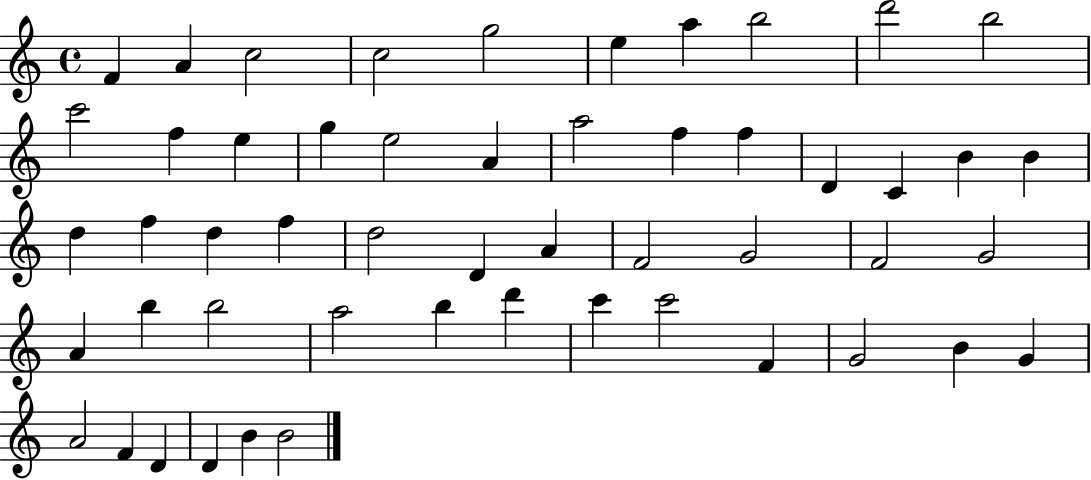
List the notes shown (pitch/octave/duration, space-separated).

F4/q A4/q C5/h C5/h G5/h E5/q A5/q B5/h D6/h B5/h C6/h F5/q E5/q G5/q E5/h A4/q A5/h F5/q F5/q D4/q C4/q B4/q B4/q D5/q F5/q D5/q F5/q D5/h D4/q A4/q F4/h G4/h F4/h G4/h A4/q B5/q B5/h A5/h B5/q D6/q C6/q C6/h F4/q G4/h B4/q G4/q A4/h F4/q D4/q D4/q B4/q B4/h